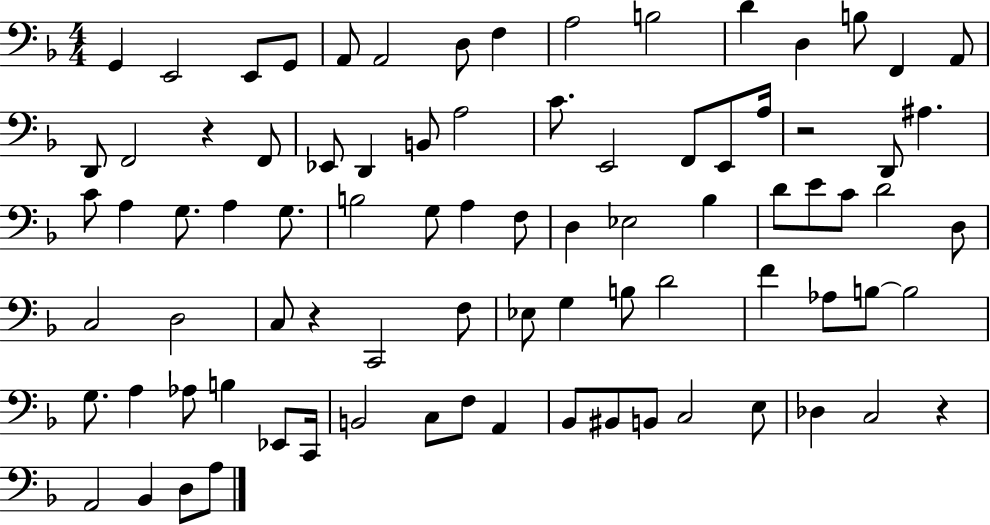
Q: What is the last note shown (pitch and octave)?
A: A3